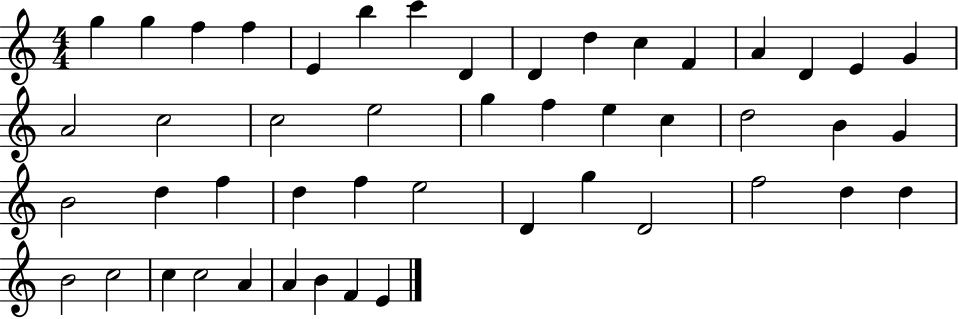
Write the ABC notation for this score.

X:1
T:
M:4/4
L:1/8
K:C
g2 g2 f2 f2 | E2 b2 c'2 D2 | D2 d2 c2 F2 | A2 D2 E2 G2 |
A4 c4 | c4 e4 | g2 f2 e2 c2 | d4 B2 G2 |
B4 d2 f2 | d2 f2 e4 | D2 g2 D4 | f4 d2 d2 |
B4 c4 | c2 c4 A2 | A2 B2 F2 E2 |]